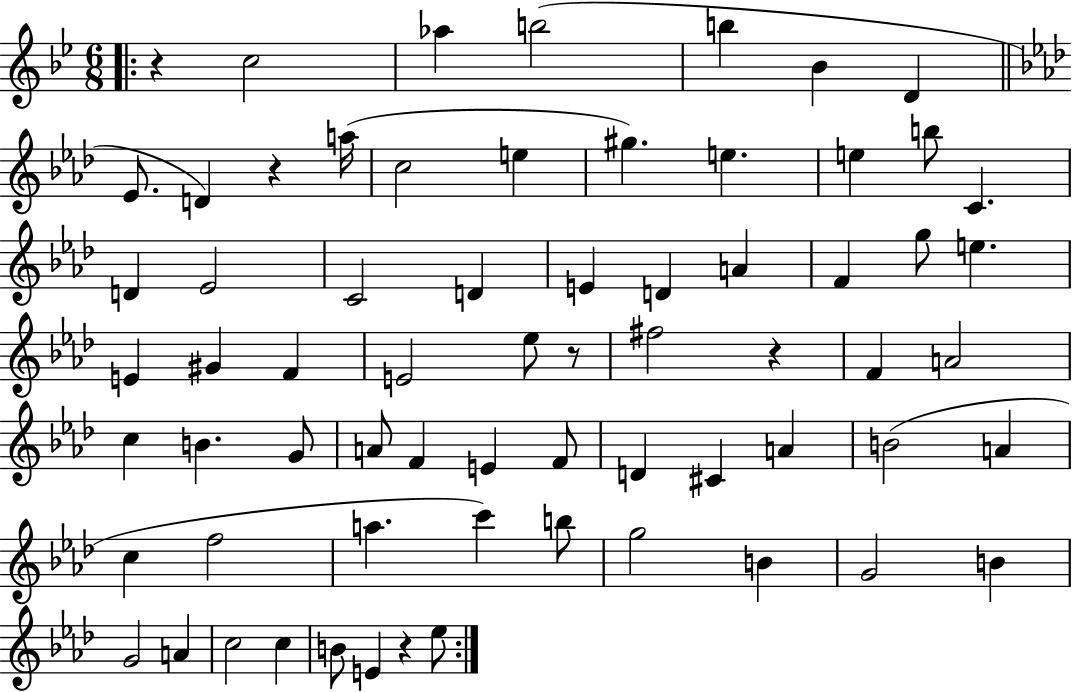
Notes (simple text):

R/q C5/h Ab5/q B5/h B5/q Bb4/q D4/q Eb4/e. D4/q R/q A5/s C5/h E5/q G#5/q. E5/q. E5/q B5/e C4/q. D4/q Eb4/h C4/h D4/q E4/q D4/q A4/q F4/q G5/e E5/q. E4/q G#4/q F4/q E4/h Eb5/e R/e F#5/h R/q F4/q A4/h C5/q B4/q. G4/e A4/e F4/q E4/q F4/e D4/q C#4/q A4/q B4/h A4/q C5/q F5/h A5/q. C6/q B5/e G5/h B4/q G4/h B4/q G4/h A4/q C5/h C5/q B4/e E4/q R/q Eb5/e